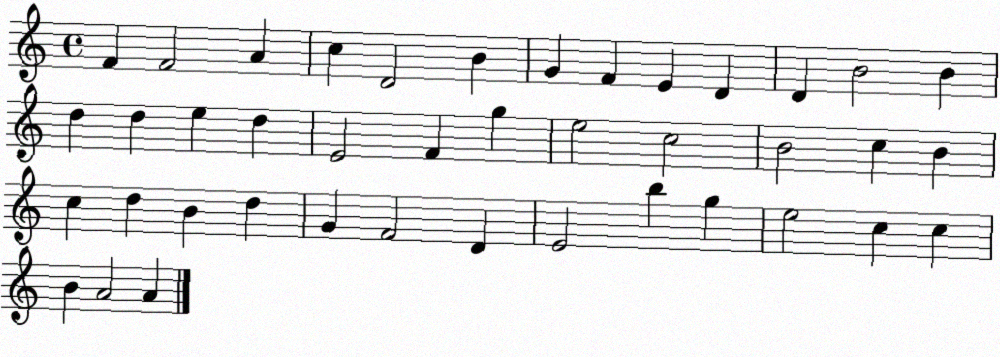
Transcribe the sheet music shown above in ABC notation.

X:1
T:
M:C
L:1/8
K:C
F2 F4 A2 | c2 D4 B2 | G2 F2 E2 D2 | D2 B4 B2 |
d2 d2 e2 d2 | E4 F2 g2 | e4 c4 | B4 c2 B2 |
c2 d2 B2 d2 | G2 F4 D2 | E4 b2 g2 | e4 c2 c2 |
B2 A4 A2 |]